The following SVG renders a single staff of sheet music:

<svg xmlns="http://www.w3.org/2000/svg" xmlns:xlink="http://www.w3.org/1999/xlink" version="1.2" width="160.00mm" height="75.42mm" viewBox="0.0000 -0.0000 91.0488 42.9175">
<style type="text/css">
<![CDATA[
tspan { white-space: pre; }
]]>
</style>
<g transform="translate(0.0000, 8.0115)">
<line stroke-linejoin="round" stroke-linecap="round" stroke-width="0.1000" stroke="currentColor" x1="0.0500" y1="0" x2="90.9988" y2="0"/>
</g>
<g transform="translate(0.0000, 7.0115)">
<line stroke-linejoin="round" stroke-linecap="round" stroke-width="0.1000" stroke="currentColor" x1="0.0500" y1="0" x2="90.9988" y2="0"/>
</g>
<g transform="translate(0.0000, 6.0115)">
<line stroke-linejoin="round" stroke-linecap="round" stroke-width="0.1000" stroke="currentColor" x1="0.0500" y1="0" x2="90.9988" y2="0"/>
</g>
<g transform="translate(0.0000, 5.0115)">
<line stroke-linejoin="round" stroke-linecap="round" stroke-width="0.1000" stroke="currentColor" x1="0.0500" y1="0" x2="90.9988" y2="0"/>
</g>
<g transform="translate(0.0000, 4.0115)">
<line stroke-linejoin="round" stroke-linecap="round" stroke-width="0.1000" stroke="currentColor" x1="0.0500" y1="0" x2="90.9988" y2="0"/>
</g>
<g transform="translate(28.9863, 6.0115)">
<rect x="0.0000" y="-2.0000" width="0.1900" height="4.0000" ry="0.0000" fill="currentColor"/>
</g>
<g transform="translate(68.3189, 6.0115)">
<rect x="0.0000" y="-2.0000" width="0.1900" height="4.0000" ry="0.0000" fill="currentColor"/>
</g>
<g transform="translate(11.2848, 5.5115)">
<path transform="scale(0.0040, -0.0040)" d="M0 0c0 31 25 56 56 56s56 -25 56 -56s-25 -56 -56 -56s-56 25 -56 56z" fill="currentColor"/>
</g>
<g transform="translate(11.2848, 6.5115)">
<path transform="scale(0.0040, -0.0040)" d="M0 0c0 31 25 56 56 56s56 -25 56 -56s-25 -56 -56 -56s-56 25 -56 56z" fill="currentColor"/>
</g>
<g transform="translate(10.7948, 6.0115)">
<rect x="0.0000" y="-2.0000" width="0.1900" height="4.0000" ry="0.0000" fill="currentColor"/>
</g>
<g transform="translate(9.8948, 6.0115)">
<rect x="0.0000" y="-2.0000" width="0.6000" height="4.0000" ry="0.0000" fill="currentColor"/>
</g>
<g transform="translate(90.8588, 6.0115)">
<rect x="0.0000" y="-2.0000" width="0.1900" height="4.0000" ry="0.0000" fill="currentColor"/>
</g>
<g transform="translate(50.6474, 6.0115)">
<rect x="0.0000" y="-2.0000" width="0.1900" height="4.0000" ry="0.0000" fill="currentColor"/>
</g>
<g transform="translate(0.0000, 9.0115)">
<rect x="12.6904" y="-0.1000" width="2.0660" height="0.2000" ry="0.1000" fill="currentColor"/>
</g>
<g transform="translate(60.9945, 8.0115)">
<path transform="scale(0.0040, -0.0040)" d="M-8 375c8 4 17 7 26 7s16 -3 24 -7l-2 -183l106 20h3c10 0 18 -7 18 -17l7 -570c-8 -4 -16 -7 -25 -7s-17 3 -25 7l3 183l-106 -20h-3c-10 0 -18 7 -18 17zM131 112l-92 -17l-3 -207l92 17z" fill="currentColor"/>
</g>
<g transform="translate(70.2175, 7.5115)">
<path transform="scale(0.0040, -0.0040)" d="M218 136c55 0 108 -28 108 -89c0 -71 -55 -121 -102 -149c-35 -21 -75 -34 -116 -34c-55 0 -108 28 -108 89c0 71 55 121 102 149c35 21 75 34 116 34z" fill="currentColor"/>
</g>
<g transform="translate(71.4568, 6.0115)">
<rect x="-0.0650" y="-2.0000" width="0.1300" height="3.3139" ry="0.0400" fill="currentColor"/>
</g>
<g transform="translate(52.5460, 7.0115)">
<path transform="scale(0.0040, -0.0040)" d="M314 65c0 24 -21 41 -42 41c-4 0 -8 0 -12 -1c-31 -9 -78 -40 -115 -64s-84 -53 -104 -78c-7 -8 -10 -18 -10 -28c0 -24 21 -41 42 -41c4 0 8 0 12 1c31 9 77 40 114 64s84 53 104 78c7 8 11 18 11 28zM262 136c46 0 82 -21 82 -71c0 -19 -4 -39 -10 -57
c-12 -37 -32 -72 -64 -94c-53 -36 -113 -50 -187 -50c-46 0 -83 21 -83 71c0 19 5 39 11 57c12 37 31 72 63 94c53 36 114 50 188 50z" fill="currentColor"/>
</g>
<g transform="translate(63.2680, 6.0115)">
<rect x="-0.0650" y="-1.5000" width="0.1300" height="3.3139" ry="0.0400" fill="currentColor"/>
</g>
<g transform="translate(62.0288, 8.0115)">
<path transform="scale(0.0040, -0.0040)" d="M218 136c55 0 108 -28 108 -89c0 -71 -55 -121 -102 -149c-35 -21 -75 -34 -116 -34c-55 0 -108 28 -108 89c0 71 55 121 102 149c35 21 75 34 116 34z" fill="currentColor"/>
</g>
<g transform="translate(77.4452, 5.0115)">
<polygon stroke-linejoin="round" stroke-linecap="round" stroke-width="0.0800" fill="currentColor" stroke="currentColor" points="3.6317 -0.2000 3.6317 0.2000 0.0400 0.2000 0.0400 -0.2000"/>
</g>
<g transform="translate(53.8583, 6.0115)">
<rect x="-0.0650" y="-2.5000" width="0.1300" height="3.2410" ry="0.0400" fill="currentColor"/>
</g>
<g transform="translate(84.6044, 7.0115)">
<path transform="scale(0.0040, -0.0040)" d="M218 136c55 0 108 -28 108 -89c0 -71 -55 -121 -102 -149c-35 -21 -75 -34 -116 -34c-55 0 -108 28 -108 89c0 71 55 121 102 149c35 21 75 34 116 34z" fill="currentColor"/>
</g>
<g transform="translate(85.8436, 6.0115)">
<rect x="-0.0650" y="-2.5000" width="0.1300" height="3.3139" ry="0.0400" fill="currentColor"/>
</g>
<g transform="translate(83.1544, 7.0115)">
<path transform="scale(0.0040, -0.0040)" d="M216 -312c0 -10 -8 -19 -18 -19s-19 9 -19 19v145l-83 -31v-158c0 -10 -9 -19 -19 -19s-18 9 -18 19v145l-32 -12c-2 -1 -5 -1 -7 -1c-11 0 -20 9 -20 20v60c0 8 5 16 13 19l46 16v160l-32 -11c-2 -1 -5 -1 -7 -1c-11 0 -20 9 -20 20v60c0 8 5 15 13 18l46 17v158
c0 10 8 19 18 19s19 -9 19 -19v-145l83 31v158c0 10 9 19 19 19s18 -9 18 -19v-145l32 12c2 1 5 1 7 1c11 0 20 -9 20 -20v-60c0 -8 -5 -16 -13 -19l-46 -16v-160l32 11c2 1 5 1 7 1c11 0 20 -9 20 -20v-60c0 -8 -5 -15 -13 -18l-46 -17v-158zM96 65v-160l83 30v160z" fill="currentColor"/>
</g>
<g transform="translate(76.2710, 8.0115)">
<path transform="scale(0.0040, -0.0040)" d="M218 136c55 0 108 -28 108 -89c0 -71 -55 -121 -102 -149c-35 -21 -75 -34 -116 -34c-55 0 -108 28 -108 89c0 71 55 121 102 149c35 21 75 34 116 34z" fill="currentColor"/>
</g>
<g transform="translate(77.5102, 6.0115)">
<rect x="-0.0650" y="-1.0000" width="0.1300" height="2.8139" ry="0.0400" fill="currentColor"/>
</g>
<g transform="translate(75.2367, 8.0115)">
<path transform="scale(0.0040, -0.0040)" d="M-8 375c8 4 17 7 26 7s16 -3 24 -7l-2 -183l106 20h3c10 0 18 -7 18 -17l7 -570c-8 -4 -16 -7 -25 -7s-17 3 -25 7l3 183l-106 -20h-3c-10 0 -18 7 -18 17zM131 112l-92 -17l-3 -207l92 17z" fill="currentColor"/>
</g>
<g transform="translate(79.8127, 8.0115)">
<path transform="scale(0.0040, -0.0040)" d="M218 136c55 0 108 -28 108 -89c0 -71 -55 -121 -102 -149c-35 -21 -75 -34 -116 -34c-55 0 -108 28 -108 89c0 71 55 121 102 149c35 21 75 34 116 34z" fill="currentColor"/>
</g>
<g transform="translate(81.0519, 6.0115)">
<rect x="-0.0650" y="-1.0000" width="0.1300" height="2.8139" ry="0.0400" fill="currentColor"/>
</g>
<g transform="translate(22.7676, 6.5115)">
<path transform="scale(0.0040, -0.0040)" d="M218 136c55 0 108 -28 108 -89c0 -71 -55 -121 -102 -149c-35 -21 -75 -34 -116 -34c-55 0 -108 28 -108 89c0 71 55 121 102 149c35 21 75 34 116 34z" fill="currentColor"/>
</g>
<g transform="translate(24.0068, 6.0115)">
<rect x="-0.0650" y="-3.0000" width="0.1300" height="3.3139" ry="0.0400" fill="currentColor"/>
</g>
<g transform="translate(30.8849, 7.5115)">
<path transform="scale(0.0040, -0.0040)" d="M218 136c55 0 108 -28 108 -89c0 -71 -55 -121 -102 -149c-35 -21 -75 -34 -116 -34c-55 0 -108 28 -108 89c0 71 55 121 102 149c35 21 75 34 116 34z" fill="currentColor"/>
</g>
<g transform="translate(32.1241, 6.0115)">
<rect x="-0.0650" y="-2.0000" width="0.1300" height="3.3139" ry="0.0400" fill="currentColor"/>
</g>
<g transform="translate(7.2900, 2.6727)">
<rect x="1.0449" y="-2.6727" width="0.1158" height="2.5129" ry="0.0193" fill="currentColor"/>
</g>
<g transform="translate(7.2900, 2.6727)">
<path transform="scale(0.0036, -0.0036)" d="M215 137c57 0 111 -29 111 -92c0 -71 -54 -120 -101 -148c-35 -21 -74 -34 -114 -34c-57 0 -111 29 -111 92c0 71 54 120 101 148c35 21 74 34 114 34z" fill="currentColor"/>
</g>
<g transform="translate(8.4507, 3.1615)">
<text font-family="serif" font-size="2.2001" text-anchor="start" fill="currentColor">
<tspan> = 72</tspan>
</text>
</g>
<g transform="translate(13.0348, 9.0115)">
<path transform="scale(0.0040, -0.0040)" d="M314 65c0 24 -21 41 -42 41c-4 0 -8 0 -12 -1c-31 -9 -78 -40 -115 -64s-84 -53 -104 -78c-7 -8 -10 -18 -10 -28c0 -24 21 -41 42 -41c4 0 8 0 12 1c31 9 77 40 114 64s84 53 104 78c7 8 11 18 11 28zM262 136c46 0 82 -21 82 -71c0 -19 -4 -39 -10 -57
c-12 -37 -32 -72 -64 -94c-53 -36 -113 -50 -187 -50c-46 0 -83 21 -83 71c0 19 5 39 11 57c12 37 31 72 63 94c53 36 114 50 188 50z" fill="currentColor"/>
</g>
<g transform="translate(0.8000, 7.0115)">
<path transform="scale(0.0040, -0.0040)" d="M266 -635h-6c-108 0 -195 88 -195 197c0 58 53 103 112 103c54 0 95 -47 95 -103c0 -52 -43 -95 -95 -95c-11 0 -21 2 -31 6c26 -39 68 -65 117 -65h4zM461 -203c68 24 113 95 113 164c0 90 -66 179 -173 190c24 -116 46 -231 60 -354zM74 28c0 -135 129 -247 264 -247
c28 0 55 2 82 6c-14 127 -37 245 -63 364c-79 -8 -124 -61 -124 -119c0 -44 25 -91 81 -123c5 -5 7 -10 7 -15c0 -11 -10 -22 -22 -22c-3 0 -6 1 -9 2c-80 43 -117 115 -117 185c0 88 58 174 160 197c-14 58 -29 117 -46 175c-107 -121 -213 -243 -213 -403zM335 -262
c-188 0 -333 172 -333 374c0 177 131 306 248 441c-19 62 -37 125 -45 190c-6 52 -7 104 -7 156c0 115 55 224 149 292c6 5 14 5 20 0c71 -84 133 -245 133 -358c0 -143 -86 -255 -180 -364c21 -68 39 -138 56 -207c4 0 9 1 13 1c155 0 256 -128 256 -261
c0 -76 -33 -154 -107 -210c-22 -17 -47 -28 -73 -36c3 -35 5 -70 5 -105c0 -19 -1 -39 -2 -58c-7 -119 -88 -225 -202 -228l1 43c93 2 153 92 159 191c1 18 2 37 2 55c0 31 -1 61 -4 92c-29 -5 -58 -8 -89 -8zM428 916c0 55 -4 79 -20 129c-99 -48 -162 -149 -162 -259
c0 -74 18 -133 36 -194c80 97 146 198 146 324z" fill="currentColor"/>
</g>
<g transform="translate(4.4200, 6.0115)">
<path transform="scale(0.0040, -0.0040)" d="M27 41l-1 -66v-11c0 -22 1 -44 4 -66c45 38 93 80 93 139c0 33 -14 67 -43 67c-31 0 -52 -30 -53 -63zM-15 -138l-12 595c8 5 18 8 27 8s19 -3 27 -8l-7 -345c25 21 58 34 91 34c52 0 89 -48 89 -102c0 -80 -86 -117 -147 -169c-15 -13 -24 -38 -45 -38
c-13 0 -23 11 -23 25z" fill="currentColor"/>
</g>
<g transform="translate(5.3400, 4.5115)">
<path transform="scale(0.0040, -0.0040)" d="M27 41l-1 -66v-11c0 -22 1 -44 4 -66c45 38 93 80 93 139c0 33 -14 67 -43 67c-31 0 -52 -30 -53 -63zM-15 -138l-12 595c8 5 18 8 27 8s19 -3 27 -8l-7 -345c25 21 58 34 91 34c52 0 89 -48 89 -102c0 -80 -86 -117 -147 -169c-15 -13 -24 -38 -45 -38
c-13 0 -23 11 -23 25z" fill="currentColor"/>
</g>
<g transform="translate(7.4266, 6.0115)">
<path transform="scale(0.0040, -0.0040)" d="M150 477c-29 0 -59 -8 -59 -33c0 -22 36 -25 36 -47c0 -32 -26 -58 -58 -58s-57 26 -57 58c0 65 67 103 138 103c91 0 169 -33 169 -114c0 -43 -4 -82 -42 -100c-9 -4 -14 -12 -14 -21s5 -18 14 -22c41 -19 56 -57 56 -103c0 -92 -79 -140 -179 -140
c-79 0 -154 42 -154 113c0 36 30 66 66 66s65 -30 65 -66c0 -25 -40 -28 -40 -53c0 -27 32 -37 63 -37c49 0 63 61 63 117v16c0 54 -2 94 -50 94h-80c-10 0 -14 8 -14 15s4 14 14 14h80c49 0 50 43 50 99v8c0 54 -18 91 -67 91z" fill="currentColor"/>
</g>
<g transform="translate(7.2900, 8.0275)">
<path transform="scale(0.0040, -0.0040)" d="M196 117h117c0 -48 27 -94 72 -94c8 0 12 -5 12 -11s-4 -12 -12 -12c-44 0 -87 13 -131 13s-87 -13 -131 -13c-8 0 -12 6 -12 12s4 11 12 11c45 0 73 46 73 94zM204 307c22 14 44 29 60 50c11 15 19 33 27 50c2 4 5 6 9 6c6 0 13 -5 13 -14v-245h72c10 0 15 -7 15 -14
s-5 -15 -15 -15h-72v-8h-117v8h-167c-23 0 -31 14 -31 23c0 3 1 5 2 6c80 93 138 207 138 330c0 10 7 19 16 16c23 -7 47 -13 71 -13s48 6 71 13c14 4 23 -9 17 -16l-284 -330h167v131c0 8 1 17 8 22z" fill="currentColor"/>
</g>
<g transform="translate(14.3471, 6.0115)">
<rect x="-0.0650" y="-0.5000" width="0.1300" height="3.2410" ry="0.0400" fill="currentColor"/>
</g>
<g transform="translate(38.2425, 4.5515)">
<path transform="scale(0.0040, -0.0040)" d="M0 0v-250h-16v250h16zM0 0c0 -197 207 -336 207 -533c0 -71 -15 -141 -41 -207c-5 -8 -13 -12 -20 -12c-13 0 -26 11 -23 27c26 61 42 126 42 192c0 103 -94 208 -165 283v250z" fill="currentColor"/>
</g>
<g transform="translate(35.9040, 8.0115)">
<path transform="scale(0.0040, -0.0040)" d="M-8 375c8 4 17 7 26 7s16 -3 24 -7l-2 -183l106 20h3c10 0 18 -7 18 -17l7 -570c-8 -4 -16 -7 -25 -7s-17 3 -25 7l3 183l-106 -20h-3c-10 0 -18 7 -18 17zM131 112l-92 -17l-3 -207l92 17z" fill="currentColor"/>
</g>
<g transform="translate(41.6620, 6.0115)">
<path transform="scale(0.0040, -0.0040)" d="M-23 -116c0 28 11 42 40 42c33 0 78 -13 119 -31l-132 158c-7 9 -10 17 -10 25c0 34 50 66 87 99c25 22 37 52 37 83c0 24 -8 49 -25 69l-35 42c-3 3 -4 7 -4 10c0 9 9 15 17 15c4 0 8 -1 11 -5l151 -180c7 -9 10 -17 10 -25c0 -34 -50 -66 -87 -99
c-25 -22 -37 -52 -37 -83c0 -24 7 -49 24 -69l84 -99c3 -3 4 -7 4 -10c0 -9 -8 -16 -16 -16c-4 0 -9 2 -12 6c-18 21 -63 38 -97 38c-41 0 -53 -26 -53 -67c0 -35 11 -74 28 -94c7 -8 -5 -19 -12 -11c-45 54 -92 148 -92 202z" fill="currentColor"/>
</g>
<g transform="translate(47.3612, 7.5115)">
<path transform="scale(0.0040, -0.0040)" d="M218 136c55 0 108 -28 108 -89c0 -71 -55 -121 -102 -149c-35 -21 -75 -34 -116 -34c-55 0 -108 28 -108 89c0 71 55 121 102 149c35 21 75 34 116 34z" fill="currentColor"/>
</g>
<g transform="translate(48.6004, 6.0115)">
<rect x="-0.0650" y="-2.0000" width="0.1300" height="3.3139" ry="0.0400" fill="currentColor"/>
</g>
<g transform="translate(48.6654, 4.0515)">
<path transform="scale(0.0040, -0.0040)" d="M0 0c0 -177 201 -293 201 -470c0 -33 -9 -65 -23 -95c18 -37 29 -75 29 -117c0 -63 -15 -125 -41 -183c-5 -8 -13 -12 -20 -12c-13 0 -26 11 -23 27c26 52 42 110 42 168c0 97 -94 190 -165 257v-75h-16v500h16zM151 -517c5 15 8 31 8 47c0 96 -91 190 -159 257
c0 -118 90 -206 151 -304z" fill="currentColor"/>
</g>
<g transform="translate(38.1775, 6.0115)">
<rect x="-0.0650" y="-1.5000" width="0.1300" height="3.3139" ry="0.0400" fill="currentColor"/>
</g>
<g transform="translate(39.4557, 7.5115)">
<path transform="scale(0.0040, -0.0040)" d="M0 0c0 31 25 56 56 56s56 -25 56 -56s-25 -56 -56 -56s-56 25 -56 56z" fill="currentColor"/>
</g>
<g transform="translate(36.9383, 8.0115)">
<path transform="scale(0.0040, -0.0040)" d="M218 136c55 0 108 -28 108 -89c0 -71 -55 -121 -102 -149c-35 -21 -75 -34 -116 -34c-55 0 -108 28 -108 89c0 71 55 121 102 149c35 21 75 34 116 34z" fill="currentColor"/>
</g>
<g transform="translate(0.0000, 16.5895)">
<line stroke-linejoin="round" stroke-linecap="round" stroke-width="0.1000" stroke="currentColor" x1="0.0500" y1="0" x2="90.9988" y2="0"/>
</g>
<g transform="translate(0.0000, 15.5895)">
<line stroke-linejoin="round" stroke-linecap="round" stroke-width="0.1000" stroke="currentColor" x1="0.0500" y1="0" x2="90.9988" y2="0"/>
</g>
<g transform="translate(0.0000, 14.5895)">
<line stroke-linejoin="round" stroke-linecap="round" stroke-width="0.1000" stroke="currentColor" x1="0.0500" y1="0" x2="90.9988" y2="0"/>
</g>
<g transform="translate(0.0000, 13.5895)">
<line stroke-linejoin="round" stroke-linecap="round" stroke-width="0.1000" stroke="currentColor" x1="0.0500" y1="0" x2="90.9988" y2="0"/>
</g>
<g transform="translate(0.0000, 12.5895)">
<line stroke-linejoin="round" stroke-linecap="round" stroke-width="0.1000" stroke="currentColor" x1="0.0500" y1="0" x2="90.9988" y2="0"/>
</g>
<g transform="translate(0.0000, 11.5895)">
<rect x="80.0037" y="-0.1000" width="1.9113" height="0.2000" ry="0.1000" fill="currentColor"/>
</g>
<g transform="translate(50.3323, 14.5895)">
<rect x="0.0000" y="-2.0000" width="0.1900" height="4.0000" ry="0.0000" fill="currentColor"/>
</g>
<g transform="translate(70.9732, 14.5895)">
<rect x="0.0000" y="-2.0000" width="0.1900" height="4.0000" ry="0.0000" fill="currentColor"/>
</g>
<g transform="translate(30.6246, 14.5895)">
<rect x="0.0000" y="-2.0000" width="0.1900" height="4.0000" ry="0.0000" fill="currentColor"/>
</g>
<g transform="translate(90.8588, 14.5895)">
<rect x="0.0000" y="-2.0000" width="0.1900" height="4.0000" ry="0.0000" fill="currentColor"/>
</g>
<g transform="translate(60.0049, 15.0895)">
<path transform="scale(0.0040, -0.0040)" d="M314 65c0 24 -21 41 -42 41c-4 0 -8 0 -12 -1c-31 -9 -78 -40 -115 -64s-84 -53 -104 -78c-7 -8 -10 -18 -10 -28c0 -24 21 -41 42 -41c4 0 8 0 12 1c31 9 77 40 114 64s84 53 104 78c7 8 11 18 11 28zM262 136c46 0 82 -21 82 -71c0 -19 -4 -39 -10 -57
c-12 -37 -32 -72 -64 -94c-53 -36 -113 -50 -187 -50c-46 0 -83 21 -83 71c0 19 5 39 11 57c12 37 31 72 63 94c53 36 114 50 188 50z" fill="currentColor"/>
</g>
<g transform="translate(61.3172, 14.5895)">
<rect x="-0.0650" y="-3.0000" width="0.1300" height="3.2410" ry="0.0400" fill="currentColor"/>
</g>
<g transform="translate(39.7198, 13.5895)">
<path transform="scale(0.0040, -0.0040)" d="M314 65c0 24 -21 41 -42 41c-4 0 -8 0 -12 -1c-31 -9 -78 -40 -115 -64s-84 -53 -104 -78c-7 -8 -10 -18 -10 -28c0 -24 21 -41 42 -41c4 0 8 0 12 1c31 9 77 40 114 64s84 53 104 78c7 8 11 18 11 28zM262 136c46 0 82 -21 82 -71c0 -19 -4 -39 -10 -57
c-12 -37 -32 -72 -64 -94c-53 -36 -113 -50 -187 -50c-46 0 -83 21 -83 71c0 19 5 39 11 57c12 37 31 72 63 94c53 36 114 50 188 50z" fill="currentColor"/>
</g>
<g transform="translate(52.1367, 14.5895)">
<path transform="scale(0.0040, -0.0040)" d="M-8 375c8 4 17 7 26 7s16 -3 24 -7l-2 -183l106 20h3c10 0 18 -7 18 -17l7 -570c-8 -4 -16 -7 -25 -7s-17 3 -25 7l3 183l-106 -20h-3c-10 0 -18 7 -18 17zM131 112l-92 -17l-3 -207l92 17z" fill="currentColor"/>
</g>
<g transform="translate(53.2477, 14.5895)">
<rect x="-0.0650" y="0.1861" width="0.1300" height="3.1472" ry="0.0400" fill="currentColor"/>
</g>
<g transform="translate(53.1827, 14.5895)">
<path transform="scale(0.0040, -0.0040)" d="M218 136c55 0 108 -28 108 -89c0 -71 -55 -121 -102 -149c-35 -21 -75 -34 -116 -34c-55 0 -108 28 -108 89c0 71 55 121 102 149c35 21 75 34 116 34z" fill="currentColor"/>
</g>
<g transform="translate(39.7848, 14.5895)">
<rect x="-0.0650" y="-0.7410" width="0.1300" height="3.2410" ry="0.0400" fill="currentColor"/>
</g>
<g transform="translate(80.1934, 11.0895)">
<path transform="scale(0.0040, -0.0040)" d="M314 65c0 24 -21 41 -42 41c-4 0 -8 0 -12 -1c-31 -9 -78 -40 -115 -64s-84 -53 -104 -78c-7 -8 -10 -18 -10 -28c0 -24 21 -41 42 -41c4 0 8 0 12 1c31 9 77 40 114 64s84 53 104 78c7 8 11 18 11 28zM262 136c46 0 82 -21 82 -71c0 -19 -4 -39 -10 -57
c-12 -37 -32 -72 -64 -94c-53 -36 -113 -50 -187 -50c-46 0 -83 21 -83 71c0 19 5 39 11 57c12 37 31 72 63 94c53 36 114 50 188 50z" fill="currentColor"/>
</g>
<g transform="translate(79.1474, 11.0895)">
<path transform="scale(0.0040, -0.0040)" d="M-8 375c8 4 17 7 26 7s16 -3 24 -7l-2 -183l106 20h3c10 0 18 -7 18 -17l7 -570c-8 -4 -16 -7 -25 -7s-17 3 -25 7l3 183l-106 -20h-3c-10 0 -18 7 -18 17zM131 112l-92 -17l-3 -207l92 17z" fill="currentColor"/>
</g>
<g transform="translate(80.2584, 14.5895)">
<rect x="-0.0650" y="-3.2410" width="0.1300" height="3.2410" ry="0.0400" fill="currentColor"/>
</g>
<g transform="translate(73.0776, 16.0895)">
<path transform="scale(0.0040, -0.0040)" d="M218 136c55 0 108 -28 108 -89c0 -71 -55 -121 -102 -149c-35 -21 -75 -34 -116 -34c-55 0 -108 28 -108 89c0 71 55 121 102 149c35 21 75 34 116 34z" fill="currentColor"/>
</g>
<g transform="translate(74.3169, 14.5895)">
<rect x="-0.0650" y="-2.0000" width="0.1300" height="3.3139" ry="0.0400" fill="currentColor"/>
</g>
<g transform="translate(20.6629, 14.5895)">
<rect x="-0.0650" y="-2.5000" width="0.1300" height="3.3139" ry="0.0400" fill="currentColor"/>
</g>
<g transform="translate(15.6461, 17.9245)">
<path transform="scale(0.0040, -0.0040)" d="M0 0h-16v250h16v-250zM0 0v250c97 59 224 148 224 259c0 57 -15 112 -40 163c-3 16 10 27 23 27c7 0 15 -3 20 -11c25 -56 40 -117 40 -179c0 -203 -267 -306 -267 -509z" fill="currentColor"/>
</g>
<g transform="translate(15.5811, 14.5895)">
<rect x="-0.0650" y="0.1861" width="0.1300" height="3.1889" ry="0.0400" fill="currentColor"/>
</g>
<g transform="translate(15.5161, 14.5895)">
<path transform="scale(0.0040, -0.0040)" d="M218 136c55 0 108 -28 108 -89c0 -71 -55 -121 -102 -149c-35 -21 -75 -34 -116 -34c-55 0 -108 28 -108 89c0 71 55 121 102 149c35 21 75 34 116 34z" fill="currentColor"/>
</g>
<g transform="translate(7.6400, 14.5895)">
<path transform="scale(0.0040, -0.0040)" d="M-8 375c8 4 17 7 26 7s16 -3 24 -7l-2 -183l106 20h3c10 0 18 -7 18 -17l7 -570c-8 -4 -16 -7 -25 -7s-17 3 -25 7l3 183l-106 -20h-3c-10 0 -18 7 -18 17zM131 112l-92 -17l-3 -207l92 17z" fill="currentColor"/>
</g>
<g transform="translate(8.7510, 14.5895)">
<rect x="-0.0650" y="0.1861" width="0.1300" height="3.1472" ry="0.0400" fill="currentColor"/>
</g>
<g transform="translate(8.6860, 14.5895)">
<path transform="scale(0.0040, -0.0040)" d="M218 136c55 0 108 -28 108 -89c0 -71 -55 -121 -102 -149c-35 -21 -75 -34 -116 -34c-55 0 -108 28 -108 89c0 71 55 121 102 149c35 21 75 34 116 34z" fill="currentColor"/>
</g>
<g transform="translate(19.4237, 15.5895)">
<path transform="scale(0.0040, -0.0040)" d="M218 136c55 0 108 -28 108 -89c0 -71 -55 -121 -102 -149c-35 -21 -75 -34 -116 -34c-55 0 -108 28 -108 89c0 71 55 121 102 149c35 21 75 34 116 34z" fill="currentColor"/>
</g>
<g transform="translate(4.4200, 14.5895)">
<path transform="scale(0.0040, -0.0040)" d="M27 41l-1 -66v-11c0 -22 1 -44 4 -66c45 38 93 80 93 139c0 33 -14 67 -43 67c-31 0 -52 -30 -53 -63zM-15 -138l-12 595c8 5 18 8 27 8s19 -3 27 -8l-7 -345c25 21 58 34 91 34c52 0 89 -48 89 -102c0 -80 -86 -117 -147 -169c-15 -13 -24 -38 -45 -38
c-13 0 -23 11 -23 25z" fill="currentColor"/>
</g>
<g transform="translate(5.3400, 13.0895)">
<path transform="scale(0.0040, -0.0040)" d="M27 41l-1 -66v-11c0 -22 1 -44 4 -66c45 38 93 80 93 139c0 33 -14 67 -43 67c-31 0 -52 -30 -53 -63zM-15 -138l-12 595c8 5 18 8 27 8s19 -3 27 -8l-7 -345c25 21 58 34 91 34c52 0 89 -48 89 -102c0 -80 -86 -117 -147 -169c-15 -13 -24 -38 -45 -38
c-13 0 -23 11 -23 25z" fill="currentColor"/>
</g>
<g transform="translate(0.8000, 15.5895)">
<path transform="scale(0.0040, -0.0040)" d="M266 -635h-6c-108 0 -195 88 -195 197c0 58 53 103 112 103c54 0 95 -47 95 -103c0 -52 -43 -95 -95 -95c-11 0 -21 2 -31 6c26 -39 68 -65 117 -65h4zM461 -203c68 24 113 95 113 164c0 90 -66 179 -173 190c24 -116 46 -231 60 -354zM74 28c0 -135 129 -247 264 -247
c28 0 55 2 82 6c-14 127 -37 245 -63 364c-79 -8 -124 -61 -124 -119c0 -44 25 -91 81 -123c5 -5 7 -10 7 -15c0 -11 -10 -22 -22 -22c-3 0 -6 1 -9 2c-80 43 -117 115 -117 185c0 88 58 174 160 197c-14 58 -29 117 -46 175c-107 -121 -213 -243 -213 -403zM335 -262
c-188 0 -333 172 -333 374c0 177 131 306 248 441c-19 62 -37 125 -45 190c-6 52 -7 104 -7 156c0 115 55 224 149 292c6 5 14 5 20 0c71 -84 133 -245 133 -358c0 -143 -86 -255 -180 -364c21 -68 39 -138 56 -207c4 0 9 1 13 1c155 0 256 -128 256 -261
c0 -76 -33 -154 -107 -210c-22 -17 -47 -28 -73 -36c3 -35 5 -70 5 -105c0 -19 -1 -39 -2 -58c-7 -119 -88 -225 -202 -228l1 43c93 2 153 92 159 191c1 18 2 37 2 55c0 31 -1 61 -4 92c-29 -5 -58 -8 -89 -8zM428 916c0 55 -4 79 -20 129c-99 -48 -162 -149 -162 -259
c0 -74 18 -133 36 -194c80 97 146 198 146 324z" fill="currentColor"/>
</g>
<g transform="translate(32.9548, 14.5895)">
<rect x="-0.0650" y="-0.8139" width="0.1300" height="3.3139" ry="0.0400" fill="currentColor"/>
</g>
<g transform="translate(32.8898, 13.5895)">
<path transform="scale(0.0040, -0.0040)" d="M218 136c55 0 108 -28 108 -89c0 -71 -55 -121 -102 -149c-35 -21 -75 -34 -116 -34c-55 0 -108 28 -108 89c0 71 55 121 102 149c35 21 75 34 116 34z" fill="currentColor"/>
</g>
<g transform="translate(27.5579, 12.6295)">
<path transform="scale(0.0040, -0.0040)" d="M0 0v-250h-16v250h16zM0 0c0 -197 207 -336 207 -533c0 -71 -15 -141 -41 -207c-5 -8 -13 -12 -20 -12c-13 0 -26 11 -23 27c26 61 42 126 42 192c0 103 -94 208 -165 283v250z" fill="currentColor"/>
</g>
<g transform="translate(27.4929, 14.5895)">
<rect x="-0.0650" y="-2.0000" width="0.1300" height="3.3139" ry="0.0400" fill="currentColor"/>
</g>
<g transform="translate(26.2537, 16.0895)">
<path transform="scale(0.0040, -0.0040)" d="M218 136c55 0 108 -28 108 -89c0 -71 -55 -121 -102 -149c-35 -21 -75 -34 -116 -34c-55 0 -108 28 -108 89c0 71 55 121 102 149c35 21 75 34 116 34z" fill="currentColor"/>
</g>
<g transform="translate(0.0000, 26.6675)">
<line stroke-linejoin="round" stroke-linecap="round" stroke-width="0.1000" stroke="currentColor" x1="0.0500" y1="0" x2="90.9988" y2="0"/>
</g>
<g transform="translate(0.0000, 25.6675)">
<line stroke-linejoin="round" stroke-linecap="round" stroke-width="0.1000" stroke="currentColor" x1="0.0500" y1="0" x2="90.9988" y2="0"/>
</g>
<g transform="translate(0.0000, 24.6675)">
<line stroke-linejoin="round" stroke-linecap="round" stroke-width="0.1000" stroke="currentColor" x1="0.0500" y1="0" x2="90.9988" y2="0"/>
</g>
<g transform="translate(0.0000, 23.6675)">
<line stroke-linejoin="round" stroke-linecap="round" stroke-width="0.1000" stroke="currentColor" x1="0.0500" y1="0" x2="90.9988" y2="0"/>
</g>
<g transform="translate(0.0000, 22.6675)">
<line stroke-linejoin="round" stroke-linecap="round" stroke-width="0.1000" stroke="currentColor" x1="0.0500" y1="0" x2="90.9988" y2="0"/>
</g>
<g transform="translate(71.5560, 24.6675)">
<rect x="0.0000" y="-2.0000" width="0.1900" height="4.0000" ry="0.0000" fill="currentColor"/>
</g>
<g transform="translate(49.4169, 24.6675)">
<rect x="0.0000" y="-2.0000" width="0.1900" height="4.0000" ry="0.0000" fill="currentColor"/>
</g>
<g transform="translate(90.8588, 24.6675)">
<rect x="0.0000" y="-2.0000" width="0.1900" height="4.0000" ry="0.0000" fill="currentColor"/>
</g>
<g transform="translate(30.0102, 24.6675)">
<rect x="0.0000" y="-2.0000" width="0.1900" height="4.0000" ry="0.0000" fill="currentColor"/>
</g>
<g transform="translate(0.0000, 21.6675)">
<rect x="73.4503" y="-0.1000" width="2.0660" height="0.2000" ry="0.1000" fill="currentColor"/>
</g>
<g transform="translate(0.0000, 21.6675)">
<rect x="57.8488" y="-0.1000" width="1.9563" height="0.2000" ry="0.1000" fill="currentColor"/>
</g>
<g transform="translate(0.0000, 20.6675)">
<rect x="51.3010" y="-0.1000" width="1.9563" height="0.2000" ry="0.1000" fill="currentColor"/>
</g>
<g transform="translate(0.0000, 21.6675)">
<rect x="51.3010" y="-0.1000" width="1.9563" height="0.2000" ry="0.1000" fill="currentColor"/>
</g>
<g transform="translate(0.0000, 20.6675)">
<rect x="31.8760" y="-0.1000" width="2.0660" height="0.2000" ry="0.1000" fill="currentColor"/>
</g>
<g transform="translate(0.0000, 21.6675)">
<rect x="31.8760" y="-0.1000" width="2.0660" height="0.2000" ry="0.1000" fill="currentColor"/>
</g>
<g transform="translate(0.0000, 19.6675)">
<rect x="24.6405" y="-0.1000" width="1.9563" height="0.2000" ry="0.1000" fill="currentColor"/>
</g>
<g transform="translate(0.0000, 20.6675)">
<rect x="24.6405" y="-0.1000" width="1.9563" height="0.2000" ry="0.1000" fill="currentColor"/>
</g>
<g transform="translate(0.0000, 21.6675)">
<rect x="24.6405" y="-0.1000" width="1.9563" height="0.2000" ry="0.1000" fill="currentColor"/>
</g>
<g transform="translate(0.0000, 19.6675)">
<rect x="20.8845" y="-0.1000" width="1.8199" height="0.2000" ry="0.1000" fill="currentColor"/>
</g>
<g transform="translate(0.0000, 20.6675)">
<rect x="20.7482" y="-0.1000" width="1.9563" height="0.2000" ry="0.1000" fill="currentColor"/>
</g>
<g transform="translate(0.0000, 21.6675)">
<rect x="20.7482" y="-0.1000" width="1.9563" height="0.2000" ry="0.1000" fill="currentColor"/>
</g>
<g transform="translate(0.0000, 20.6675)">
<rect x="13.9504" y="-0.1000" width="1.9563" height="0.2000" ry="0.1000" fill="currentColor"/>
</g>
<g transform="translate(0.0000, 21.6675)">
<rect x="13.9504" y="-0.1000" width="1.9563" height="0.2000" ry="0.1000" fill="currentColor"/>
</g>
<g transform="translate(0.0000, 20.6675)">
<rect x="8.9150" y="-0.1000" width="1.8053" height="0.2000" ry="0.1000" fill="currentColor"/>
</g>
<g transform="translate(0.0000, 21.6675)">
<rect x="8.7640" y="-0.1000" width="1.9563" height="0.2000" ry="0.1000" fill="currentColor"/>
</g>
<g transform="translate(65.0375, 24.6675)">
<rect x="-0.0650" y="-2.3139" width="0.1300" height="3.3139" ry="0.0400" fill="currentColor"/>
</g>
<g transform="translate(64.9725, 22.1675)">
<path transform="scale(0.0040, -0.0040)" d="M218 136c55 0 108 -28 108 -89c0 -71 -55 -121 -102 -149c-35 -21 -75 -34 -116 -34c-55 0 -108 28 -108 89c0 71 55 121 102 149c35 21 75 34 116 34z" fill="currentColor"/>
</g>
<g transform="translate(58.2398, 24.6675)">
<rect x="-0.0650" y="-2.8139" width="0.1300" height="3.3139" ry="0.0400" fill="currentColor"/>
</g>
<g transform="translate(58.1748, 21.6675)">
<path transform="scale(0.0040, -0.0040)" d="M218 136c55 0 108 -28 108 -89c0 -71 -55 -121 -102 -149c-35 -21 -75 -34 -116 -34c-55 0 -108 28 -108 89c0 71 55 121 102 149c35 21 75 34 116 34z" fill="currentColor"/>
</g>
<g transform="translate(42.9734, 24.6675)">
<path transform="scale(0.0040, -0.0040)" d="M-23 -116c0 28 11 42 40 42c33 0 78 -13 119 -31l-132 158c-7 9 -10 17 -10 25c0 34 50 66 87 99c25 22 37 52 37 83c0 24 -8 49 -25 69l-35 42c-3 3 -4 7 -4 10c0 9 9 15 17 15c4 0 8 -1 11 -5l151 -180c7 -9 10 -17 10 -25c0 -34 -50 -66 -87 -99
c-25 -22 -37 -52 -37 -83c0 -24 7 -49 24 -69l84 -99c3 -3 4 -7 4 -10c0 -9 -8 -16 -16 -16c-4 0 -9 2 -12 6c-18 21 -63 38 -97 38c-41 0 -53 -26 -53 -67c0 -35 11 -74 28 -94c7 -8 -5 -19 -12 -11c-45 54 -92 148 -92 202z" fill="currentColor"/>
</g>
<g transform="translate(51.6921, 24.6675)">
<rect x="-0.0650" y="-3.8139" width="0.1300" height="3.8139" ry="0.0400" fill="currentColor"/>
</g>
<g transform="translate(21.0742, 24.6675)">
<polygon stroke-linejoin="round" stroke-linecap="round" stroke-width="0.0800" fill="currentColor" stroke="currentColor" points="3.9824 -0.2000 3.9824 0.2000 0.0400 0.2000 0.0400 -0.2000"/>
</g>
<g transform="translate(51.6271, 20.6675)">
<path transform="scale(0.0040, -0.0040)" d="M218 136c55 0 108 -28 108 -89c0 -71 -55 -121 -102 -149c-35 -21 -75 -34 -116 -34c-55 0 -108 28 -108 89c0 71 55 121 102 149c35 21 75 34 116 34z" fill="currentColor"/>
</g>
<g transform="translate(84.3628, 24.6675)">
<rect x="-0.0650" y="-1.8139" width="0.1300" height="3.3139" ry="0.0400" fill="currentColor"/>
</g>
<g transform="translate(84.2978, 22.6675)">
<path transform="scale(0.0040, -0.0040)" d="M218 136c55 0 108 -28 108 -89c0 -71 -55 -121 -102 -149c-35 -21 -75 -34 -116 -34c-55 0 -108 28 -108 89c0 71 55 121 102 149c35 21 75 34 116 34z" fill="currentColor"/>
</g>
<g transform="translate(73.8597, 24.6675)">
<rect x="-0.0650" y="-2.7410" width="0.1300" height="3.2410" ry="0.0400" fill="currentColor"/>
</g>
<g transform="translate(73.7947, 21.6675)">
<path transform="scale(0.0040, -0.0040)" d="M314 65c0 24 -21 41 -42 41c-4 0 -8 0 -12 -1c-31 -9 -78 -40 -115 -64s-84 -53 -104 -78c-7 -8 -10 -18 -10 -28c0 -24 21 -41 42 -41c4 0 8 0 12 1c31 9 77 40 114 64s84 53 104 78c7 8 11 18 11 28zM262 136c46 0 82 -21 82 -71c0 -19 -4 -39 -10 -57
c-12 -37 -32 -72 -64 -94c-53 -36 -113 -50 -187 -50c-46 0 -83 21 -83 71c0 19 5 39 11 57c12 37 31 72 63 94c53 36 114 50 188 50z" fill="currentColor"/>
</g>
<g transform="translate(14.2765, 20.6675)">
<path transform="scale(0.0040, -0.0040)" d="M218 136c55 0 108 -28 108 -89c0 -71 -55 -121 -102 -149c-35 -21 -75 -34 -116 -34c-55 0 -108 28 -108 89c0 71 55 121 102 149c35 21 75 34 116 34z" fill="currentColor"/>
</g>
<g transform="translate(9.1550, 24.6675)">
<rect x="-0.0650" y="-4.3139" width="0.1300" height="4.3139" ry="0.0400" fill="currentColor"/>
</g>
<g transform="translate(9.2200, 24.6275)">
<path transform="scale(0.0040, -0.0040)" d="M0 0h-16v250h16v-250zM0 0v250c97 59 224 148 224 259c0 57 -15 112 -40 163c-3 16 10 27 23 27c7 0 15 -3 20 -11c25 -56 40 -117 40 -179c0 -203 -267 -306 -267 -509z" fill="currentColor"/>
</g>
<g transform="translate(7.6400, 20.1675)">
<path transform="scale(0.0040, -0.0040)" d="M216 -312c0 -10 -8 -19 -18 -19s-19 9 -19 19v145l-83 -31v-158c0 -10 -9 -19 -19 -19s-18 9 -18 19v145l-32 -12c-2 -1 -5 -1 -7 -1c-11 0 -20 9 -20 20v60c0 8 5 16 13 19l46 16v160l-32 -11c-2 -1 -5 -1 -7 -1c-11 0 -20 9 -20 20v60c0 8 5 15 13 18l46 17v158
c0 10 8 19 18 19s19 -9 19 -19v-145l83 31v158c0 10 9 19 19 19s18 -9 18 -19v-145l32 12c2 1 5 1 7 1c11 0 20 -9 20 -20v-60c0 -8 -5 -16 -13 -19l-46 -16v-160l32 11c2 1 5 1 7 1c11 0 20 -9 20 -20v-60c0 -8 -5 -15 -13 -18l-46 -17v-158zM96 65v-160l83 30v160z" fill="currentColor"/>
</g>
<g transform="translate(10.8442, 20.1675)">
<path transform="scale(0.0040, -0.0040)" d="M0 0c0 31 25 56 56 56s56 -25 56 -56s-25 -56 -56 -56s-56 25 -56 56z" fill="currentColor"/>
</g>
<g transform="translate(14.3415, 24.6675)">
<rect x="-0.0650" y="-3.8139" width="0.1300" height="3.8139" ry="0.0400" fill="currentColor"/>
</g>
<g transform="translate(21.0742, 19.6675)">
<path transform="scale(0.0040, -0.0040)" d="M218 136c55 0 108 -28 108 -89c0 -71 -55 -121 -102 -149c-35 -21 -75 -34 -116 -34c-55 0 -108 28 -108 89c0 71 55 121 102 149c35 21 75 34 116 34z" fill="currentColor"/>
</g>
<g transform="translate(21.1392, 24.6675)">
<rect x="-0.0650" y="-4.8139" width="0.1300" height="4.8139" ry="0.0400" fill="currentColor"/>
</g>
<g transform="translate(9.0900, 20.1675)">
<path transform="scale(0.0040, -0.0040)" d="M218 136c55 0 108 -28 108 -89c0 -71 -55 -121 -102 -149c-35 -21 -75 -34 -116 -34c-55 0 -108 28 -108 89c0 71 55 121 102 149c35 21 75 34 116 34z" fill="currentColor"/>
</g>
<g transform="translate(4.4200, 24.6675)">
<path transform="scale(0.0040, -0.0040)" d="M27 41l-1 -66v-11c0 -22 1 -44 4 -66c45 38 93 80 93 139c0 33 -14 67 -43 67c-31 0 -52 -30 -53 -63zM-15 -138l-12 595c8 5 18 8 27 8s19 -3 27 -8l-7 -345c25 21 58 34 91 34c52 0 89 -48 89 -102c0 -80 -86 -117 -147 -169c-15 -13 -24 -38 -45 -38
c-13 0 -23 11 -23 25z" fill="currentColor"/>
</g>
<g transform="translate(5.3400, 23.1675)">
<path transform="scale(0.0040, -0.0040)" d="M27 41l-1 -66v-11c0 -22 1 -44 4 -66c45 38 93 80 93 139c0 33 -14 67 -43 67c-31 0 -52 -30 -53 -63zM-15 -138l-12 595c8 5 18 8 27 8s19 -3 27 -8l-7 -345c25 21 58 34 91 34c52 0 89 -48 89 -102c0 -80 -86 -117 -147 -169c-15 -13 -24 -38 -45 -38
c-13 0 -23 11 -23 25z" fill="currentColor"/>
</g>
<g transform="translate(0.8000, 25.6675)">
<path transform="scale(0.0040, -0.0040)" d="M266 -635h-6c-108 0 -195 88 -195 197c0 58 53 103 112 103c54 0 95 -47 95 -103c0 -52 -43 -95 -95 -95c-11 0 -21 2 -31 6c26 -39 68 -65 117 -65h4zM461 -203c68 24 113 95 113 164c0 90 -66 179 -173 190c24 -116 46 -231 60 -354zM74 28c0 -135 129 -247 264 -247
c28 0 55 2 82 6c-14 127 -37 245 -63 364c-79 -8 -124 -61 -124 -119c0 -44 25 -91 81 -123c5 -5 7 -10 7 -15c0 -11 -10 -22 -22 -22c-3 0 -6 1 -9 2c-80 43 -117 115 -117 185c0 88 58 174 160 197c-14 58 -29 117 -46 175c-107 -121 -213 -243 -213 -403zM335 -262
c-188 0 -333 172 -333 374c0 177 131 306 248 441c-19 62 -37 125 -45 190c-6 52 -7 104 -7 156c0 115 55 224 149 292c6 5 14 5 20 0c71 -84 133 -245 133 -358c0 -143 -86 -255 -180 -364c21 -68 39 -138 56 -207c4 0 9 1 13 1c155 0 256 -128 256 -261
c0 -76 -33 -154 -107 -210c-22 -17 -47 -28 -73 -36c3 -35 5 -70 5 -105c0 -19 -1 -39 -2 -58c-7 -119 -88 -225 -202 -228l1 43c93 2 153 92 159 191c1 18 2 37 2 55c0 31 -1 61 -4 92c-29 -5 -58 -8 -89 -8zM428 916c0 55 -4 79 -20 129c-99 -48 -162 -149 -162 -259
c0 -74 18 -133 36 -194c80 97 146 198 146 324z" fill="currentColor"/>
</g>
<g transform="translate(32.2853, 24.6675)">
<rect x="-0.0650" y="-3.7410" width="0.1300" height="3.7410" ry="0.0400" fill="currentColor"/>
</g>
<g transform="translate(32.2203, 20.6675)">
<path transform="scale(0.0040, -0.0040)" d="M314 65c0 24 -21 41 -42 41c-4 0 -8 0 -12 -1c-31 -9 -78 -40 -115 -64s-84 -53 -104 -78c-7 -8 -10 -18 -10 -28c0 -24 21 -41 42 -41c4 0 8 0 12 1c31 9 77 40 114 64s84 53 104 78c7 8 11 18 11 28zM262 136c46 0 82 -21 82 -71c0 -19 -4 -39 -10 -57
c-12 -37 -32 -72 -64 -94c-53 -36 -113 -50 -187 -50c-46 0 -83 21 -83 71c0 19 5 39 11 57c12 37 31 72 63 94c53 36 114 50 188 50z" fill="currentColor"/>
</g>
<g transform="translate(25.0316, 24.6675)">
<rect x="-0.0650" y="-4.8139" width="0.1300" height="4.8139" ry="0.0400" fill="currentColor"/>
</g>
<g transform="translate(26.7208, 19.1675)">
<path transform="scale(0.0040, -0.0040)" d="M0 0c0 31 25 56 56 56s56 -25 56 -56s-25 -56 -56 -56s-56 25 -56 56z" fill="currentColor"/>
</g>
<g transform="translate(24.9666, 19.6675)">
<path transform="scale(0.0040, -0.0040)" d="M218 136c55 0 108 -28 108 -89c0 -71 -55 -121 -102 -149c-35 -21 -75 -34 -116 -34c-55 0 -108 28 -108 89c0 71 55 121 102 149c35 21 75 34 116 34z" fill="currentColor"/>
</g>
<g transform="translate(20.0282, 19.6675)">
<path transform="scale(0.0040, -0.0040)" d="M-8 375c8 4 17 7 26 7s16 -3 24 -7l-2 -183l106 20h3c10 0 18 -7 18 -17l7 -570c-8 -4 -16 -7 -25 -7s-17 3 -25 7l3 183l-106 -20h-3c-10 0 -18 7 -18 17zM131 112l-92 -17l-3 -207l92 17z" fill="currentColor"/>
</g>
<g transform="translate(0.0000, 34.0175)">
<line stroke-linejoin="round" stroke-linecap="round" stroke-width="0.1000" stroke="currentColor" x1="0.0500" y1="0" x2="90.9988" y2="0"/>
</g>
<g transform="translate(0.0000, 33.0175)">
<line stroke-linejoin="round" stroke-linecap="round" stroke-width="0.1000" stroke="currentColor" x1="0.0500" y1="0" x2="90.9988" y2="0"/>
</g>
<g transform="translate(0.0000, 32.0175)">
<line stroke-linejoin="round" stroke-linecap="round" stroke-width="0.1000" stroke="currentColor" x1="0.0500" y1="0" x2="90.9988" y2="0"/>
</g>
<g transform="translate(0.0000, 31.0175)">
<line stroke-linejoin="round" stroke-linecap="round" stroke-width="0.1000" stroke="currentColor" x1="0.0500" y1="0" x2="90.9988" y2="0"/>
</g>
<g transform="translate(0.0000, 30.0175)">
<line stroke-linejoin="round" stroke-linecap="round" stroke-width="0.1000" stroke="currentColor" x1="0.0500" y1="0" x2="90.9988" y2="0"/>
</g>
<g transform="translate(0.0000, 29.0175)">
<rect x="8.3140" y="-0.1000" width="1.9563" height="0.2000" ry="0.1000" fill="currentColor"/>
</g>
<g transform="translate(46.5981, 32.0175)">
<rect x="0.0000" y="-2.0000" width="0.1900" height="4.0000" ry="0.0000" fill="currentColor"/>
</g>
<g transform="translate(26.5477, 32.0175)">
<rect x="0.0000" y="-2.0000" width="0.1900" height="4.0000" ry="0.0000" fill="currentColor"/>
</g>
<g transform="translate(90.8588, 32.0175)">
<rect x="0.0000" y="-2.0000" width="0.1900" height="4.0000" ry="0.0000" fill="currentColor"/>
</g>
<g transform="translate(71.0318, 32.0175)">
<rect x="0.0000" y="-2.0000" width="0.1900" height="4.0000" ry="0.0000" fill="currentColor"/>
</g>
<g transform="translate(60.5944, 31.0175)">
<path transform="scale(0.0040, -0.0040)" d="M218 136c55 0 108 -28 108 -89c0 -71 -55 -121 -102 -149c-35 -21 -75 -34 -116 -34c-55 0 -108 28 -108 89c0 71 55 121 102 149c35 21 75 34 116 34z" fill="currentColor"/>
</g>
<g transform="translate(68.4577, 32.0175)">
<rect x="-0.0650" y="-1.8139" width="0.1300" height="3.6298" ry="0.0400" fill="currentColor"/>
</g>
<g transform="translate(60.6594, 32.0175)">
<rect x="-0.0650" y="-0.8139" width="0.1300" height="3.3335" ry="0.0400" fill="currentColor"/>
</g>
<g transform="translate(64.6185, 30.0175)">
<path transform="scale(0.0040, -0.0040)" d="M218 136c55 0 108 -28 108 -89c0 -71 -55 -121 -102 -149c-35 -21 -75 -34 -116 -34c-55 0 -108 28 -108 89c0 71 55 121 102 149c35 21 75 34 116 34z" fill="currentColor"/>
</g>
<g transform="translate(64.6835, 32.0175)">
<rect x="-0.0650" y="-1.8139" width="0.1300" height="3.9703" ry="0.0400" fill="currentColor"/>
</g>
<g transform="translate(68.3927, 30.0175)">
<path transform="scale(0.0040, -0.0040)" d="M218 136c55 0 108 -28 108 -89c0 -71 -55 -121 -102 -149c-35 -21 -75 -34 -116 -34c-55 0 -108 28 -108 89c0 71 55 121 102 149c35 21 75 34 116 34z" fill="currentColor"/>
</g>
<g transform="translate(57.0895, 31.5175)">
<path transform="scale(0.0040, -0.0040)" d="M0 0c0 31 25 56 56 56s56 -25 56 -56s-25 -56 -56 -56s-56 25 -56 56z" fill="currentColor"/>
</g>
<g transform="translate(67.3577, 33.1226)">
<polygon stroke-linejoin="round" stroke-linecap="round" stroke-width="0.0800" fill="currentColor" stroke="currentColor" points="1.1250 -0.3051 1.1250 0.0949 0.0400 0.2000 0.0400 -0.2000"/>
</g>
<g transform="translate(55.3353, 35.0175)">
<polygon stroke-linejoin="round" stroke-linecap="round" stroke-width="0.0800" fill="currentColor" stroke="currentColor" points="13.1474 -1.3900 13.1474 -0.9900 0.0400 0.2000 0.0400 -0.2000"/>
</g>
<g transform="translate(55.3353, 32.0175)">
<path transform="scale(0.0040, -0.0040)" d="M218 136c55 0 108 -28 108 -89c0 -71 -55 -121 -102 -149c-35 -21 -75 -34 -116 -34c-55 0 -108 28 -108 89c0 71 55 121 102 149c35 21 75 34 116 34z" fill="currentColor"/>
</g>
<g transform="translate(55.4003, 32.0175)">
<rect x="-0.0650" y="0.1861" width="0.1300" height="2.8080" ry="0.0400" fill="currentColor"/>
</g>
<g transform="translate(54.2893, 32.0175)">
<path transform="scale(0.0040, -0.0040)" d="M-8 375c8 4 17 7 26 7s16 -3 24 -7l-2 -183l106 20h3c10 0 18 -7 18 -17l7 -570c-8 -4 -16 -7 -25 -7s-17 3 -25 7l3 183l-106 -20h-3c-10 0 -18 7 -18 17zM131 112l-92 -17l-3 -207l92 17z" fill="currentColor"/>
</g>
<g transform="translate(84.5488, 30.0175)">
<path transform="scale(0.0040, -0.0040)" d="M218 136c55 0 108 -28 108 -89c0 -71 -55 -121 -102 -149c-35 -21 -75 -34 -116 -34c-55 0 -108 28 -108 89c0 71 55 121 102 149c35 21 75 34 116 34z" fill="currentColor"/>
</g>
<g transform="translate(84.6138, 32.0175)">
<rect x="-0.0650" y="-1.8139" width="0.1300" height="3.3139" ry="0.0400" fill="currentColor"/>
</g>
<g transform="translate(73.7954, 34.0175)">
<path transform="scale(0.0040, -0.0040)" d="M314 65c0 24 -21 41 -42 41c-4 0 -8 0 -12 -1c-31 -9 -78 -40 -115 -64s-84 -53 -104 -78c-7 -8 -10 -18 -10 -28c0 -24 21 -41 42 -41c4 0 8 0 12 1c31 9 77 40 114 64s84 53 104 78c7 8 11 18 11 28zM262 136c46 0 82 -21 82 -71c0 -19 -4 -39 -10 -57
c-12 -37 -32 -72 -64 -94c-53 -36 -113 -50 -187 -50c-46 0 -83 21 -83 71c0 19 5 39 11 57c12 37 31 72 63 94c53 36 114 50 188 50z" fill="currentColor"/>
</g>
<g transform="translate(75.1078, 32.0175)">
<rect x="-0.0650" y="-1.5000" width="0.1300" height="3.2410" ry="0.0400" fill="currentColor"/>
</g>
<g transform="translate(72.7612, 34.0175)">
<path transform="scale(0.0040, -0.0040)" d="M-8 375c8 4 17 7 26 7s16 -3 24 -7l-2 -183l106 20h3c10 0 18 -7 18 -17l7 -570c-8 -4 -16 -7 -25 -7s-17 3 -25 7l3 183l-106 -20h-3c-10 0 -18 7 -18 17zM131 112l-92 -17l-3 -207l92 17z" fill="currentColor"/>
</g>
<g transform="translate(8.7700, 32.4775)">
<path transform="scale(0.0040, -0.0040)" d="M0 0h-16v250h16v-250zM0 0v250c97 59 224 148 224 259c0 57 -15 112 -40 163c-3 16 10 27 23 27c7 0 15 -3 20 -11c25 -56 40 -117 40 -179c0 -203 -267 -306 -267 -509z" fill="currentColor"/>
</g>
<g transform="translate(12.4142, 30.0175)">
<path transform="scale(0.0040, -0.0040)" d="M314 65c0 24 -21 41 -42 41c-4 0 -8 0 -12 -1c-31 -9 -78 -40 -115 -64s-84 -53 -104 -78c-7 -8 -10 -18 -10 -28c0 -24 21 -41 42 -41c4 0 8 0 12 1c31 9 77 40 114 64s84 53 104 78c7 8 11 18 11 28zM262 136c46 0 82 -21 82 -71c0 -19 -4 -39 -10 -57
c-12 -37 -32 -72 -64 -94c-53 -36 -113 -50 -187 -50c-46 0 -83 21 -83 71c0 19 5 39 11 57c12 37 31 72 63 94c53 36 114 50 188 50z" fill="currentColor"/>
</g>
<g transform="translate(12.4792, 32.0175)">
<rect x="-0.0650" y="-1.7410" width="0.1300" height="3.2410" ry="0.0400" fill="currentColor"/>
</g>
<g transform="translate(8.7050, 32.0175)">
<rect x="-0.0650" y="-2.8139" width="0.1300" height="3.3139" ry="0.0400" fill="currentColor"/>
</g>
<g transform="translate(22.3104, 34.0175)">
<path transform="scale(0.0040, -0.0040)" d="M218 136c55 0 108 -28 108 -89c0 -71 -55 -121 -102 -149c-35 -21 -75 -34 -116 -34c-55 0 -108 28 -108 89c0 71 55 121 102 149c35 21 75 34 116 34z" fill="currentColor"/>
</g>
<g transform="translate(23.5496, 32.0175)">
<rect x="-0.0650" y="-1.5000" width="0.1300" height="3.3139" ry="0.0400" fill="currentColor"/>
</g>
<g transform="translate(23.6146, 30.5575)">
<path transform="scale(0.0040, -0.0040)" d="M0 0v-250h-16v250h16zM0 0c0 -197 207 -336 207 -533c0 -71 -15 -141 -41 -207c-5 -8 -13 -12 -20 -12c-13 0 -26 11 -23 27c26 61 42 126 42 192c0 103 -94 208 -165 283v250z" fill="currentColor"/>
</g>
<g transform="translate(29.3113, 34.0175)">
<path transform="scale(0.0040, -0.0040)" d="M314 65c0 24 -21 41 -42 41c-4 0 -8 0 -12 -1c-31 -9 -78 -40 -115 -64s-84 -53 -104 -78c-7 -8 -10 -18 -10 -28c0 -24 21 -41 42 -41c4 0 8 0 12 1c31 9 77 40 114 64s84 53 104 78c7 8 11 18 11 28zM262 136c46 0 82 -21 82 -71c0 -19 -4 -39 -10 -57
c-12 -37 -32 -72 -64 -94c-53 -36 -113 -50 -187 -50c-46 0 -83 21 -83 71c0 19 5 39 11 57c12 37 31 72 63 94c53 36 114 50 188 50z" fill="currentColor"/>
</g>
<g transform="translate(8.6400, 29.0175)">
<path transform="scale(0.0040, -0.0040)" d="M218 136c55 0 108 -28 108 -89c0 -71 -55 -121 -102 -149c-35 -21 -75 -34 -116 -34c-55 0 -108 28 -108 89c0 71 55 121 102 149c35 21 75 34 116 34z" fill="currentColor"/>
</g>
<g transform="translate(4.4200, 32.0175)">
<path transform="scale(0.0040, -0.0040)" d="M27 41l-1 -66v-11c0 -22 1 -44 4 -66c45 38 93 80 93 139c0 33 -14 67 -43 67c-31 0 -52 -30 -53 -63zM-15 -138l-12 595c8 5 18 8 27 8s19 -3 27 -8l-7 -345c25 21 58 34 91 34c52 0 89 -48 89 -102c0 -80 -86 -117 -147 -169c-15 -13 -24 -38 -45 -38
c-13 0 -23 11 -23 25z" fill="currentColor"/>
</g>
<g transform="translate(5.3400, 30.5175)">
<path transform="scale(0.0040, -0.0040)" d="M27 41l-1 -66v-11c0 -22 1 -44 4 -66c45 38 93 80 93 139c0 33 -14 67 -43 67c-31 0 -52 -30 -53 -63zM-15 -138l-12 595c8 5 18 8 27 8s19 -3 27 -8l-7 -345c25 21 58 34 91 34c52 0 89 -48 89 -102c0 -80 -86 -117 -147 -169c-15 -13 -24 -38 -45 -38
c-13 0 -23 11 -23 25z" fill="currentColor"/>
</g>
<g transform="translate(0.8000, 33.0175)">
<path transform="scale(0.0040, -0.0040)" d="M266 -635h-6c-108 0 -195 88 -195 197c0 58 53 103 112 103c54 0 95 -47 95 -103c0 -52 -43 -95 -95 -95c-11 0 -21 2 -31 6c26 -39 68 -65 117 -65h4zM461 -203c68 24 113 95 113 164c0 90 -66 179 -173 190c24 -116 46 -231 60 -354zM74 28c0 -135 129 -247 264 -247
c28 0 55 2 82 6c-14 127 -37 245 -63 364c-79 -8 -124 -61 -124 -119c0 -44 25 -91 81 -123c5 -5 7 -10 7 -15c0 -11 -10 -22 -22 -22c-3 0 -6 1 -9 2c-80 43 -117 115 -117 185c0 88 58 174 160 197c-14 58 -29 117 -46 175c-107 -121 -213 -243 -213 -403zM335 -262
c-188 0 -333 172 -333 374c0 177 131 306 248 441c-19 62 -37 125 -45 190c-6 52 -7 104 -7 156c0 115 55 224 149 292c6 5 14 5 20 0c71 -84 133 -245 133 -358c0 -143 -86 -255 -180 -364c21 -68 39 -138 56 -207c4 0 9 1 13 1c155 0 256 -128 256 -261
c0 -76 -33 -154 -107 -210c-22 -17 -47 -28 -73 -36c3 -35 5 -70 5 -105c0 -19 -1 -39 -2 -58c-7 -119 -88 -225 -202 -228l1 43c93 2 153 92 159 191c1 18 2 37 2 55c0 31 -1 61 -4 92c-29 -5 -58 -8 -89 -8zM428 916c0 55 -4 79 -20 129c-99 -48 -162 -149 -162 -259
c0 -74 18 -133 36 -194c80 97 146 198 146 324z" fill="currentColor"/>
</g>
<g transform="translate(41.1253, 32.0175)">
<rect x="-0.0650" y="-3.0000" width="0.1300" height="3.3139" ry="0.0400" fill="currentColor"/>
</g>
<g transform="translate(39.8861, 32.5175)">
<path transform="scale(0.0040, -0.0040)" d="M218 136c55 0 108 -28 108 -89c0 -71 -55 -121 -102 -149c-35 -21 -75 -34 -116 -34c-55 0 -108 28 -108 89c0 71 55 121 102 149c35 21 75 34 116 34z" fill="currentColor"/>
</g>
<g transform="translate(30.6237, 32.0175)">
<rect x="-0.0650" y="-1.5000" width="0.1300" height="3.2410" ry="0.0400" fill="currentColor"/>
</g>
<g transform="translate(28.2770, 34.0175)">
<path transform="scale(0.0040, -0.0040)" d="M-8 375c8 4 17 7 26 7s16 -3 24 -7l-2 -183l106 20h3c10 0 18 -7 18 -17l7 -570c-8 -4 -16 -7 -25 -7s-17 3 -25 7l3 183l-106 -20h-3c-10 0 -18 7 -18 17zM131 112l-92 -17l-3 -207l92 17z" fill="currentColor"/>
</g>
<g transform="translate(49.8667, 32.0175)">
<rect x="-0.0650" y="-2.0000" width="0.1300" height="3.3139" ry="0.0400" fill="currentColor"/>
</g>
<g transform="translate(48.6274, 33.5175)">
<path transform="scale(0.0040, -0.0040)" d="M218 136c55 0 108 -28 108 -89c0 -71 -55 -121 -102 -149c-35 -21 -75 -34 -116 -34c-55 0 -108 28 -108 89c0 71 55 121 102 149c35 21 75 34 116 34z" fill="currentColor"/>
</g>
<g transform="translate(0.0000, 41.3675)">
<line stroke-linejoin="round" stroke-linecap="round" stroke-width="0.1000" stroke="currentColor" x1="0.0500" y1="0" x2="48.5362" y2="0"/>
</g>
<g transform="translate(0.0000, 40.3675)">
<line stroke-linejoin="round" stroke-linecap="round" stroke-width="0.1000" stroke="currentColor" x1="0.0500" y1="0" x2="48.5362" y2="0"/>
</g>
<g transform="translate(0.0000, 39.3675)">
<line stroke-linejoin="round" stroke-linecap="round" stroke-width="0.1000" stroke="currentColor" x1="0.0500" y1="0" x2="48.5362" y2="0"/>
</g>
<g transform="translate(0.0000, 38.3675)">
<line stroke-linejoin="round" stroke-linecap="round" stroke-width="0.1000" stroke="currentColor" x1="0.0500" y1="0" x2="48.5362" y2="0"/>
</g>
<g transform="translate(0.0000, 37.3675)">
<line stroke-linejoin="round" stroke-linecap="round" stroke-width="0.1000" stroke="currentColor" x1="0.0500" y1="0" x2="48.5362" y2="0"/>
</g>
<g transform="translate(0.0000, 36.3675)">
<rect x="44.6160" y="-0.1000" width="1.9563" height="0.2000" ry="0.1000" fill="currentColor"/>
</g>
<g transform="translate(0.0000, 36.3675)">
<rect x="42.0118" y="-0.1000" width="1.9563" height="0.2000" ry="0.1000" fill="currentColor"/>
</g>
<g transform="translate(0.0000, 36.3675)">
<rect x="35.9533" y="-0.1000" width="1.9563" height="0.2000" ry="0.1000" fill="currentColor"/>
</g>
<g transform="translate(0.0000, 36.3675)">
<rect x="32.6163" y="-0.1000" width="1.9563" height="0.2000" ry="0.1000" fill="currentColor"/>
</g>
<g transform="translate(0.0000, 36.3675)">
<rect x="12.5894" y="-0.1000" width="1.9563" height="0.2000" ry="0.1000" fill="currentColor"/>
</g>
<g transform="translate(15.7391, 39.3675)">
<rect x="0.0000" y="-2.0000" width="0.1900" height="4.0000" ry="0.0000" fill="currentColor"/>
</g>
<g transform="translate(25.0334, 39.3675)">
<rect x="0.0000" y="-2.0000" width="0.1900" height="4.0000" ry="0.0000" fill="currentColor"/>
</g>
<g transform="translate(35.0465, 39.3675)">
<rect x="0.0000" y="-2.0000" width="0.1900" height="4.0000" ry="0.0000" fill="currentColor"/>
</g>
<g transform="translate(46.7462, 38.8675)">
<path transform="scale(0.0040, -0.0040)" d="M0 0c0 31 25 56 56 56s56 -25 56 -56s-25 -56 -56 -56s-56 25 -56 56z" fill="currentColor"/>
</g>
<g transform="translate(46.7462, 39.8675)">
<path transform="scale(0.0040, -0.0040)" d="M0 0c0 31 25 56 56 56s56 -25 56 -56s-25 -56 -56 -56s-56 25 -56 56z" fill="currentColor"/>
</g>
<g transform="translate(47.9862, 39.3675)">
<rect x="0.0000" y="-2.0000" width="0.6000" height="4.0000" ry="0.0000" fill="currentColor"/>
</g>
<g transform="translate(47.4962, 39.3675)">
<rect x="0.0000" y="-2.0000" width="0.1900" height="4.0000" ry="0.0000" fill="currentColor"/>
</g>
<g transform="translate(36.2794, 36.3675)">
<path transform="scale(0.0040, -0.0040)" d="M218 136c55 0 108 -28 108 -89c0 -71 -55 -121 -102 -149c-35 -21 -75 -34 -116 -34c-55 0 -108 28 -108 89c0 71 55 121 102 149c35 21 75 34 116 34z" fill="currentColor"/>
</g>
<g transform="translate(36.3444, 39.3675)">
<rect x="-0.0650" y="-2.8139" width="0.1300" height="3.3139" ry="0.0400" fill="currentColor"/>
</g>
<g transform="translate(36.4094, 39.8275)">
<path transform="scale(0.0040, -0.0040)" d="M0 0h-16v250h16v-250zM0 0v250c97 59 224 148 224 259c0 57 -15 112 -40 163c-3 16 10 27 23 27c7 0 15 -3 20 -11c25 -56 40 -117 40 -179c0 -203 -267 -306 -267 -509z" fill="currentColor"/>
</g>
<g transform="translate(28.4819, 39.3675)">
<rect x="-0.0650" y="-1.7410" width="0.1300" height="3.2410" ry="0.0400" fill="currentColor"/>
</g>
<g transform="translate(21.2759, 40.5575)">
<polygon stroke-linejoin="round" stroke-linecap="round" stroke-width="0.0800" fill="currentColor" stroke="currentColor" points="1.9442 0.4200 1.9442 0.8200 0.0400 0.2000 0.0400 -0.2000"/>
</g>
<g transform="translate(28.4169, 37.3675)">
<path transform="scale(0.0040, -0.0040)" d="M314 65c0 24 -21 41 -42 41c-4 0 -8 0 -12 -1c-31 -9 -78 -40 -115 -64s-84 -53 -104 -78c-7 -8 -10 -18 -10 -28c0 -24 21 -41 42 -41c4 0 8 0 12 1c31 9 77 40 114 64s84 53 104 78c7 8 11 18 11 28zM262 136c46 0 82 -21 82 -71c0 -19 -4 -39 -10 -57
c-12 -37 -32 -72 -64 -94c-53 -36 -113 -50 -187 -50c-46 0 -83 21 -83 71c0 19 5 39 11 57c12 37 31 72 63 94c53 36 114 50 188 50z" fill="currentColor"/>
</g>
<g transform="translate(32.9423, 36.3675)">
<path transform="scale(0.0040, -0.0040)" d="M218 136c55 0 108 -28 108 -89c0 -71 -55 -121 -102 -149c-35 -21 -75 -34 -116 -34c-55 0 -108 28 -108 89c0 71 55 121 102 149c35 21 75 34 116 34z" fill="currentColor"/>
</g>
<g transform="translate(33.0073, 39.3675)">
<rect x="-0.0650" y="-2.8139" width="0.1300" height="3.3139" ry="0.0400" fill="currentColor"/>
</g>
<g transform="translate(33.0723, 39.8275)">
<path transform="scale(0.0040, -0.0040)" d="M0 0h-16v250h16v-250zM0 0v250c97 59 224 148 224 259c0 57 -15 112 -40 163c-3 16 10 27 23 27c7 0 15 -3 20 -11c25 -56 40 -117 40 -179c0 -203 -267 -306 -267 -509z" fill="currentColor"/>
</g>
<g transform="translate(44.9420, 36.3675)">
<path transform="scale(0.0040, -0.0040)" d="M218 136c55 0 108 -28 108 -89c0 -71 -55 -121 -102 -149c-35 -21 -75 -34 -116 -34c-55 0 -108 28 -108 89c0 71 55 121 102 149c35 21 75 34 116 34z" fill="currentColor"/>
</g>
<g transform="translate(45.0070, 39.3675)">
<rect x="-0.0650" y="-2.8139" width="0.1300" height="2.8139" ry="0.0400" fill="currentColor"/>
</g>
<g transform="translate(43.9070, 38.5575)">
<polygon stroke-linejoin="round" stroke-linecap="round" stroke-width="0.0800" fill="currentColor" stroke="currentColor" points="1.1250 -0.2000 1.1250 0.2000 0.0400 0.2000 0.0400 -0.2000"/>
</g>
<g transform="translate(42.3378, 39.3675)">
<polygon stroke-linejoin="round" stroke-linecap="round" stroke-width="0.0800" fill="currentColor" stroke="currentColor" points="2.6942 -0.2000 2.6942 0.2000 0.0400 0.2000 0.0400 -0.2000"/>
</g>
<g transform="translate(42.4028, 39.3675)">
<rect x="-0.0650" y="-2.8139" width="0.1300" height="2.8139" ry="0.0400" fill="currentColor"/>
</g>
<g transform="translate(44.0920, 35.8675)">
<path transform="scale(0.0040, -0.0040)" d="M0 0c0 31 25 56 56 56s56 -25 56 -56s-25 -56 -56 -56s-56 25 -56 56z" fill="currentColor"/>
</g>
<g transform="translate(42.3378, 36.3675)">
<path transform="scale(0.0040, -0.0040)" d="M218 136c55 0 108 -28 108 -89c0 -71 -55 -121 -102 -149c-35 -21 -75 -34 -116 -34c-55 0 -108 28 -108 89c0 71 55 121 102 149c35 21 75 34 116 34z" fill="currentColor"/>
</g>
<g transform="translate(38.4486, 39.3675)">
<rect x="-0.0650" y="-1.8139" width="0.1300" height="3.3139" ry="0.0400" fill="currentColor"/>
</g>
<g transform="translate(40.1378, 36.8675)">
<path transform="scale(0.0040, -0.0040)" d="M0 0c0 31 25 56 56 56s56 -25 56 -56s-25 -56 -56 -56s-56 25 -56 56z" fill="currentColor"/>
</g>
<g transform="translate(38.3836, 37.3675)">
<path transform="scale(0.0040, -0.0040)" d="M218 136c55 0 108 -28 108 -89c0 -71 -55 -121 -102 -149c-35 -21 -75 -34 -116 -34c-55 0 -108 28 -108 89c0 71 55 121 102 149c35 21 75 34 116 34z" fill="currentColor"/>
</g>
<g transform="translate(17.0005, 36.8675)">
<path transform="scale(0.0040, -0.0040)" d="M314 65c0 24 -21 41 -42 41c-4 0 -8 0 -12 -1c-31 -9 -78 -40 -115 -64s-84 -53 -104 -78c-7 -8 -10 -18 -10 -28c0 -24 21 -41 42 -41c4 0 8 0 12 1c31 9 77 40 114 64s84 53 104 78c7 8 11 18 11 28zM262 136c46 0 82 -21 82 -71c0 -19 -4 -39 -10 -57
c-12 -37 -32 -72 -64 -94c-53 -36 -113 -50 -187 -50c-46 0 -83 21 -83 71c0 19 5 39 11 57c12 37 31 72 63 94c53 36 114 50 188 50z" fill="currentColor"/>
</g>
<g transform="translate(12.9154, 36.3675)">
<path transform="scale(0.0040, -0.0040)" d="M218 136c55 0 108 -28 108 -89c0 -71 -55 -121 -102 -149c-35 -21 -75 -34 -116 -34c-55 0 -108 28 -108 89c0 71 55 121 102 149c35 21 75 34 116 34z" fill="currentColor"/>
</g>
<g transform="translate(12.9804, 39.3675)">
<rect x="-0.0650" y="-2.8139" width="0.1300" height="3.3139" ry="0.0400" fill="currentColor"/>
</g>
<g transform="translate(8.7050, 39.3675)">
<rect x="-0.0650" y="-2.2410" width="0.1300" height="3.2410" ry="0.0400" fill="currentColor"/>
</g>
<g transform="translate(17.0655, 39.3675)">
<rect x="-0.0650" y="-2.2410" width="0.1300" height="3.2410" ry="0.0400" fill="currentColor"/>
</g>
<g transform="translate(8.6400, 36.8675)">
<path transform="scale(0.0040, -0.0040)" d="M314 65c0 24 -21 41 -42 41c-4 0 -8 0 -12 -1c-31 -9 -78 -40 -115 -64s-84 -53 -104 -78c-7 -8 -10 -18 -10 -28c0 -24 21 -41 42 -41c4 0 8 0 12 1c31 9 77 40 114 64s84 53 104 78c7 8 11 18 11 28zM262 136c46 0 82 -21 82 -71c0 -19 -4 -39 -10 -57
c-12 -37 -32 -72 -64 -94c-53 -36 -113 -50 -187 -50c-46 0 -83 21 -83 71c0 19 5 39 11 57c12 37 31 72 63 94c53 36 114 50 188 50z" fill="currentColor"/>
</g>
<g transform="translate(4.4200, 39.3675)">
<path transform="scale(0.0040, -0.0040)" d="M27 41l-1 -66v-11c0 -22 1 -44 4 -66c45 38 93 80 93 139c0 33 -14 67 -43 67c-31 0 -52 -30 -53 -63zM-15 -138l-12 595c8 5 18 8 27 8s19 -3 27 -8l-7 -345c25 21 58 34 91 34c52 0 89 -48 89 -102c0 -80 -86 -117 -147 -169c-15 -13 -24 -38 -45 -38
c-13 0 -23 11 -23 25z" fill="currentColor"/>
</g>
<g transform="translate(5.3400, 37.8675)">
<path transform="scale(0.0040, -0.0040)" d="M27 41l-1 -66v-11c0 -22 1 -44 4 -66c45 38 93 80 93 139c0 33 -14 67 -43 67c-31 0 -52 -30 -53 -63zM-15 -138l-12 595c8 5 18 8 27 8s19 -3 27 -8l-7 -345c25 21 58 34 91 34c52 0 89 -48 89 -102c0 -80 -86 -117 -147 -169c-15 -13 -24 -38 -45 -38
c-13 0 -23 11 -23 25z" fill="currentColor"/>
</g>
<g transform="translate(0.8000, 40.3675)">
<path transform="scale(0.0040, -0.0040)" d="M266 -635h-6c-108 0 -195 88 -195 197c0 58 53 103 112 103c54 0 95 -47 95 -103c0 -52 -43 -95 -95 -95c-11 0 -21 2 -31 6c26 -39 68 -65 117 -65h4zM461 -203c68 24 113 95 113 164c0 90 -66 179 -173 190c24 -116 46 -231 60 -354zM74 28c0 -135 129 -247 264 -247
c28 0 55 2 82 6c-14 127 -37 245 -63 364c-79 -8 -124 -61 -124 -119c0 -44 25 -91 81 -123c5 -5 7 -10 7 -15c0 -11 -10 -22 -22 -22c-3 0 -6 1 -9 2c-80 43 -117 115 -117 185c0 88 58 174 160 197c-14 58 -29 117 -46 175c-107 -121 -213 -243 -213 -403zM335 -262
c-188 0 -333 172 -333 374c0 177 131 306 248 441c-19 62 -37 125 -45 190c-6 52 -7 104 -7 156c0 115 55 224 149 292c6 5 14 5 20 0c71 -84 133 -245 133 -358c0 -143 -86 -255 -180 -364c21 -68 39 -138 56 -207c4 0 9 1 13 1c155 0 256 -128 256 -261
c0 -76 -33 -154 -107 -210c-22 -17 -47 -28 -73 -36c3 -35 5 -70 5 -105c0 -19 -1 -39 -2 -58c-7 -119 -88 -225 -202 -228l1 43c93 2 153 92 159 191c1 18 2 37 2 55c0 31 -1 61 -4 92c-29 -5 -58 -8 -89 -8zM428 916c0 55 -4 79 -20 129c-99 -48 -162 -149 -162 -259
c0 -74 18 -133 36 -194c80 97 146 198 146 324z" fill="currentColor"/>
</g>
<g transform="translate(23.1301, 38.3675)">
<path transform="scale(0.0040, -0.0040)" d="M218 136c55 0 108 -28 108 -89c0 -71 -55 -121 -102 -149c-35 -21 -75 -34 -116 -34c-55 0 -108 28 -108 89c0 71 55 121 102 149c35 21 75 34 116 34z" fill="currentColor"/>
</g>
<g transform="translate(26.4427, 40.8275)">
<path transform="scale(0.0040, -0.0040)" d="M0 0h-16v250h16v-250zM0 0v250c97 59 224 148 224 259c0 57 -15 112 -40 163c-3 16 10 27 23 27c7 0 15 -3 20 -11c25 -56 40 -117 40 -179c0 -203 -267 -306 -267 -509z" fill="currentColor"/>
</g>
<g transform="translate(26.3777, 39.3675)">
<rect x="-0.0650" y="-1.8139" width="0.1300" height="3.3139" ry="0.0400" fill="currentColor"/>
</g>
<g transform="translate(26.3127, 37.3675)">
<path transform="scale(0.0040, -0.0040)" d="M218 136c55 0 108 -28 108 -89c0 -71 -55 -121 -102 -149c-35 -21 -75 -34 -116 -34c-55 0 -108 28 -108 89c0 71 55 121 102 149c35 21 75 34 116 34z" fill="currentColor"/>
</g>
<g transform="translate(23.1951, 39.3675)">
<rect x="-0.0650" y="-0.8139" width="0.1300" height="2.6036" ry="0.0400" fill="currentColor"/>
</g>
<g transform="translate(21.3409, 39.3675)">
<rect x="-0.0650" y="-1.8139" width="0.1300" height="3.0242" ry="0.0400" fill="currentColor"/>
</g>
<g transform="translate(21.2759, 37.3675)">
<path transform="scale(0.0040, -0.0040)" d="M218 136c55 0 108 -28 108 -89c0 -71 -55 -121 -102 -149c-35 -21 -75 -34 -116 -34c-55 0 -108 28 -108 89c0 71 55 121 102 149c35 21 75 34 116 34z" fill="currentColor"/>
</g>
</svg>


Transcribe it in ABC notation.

X:1
T:
M:3/4
L:1/8
Q:1/4=72
K:Bb
|: C4 A2 | F2 =E3/2 z2 F/2 | G4 =E2 | F2 =E =E ^G2 |
=B2 =B G2 F | d2 d4 | =B2 A4 | F2 =b4 |
^d'3/2 c'2 =e' =e'3/2 | c'4 z2 | c'2 a2 g2 | a4 f2 |
a f4 E | =E4 A2 | F2 =B3/2 d f f/2 | =E4 f2 |
g4 a2 | g4 f d | f f4 a | a f3 a3/2 a/2 :|